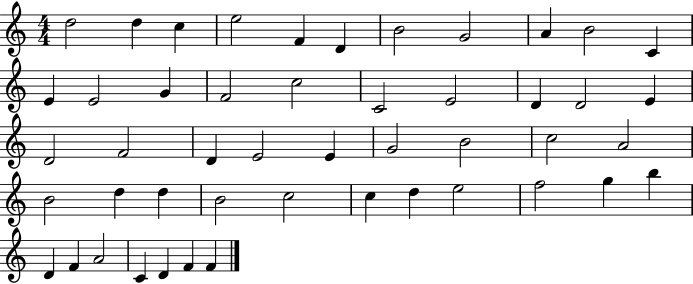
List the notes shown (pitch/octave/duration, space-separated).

D5/h D5/q C5/q E5/h F4/q D4/q B4/h G4/h A4/q B4/h C4/q E4/q E4/h G4/q F4/h C5/h C4/h E4/h D4/q D4/h E4/q D4/h F4/h D4/q E4/h E4/q G4/h B4/h C5/h A4/h B4/h D5/q D5/q B4/h C5/h C5/q D5/q E5/h F5/h G5/q B5/q D4/q F4/q A4/h C4/q D4/q F4/q F4/q